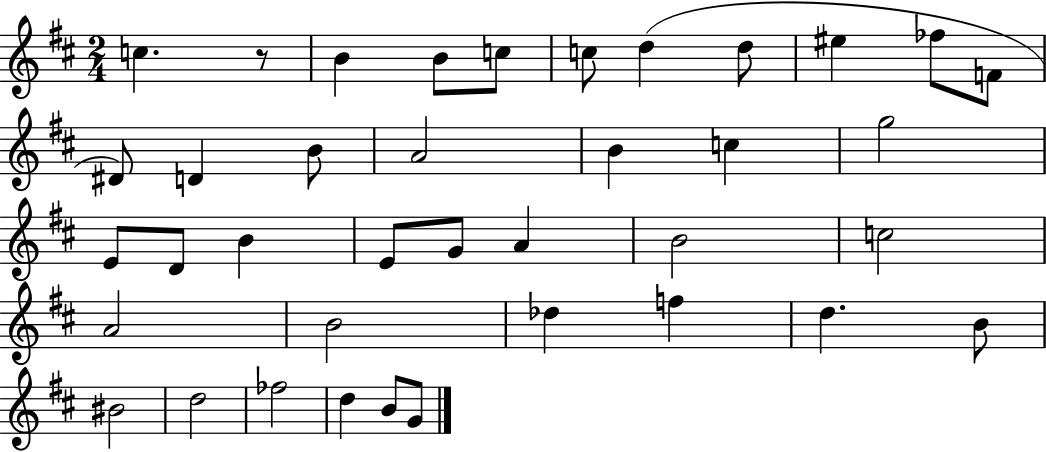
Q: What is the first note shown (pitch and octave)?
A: C5